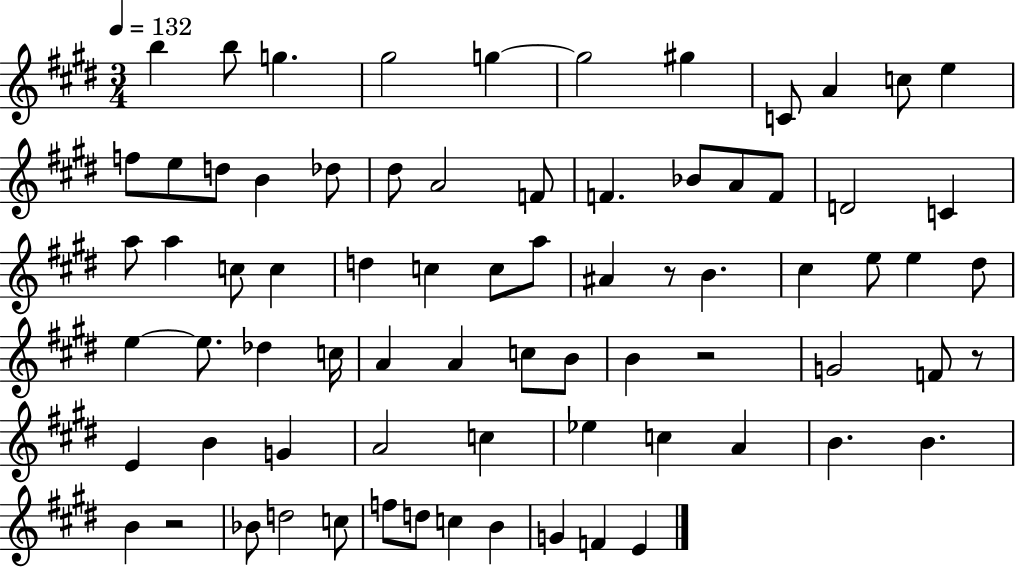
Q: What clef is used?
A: treble